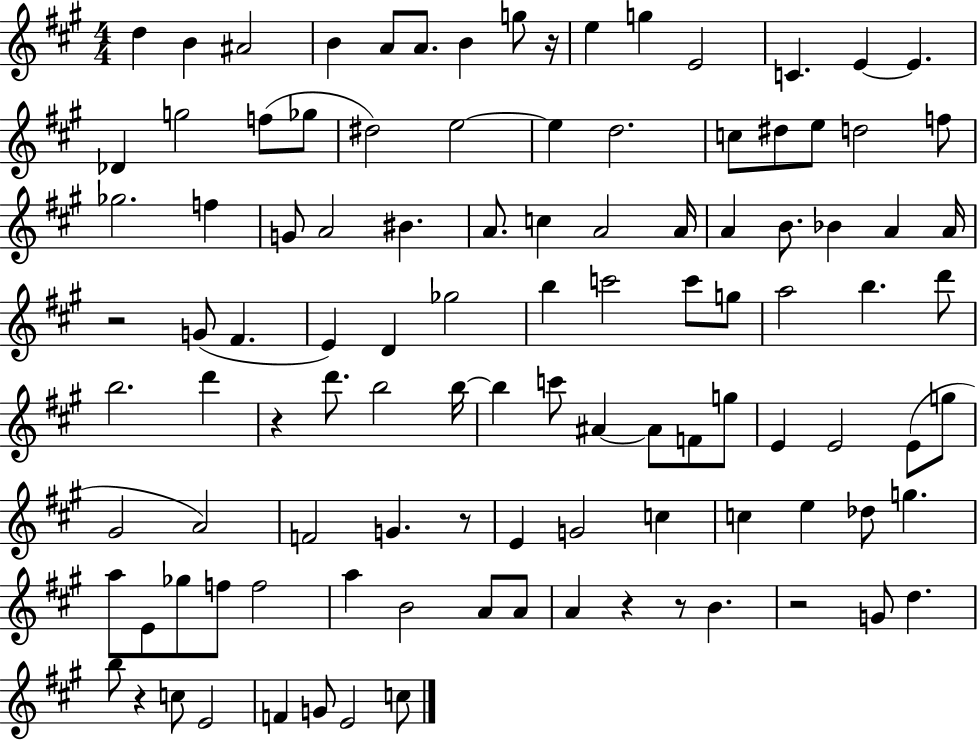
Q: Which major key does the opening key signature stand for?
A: A major